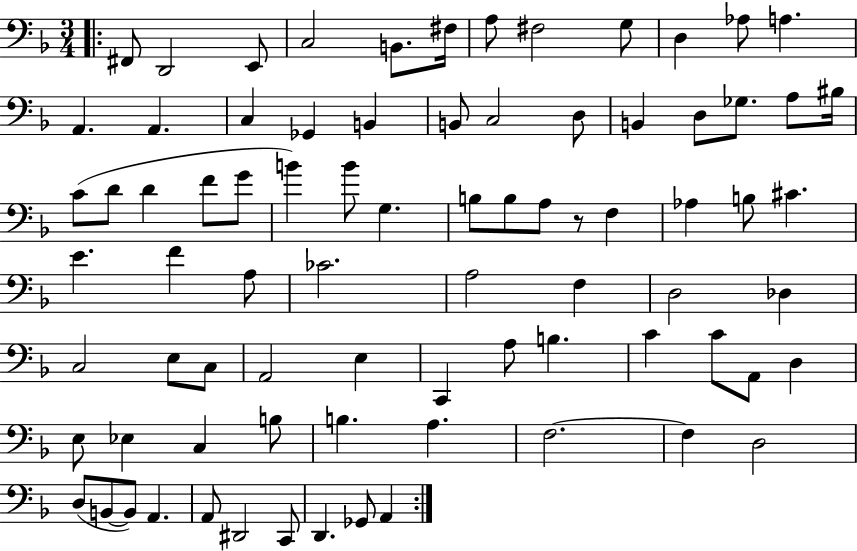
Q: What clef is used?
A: bass